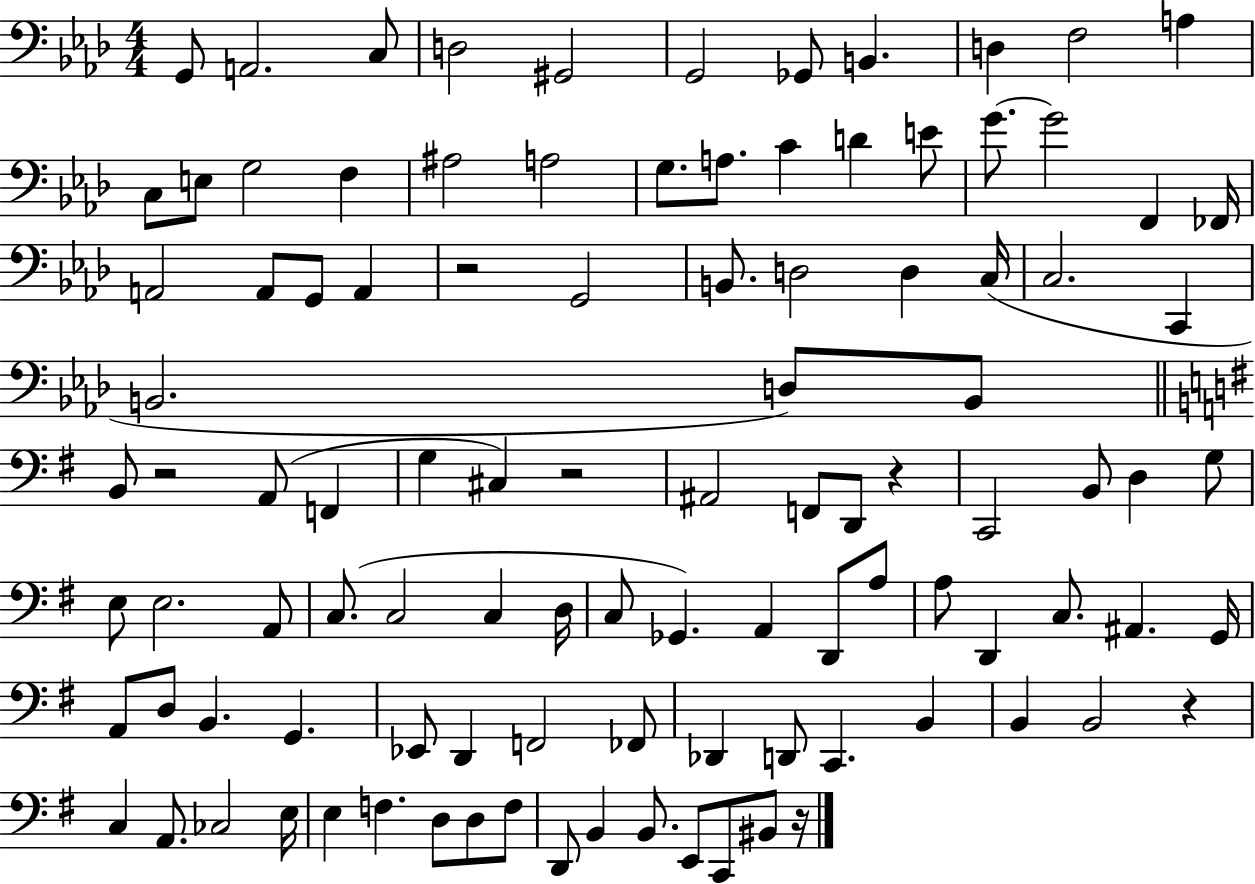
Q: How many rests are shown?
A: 6